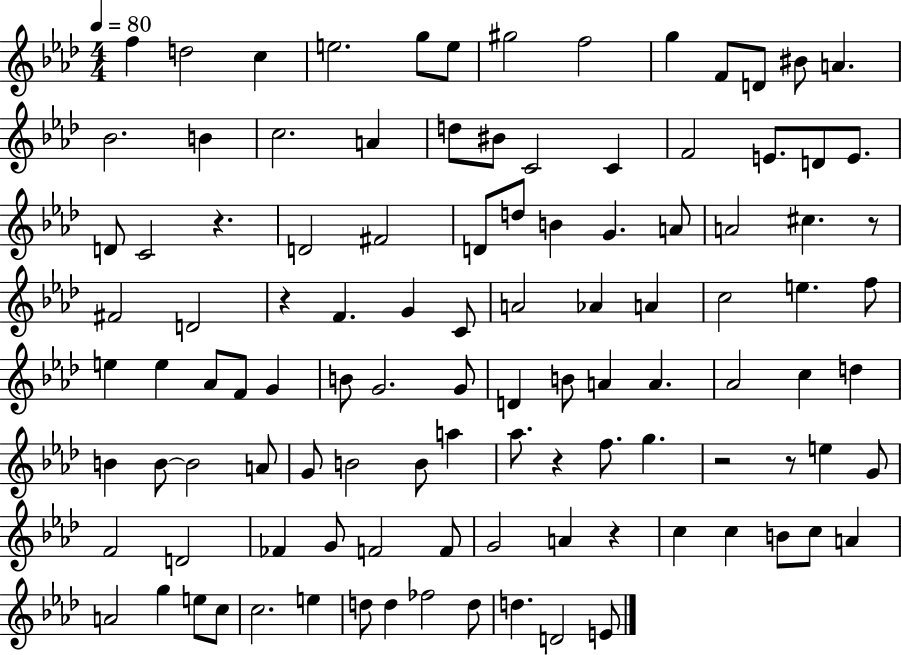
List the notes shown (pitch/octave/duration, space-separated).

F5/q D5/h C5/q E5/h. G5/e E5/e G#5/h F5/h G5/q F4/e D4/e B#4/e A4/q. Bb4/h. B4/q C5/h. A4/q D5/e B#4/e C4/h C4/q F4/h E4/e. D4/e E4/e. D4/e C4/h R/q. D4/h F#4/h D4/e D5/e B4/q G4/q. A4/e A4/h C#5/q. R/e F#4/h D4/h R/q F4/q. G4/q C4/e A4/h Ab4/q A4/q C5/h E5/q. F5/e E5/q E5/q Ab4/e F4/e G4/q B4/e G4/h. G4/e D4/q B4/e A4/q A4/q. Ab4/h C5/q D5/q B4/q B4/e B4/h A4/e G4/e B4/h B4/e A5/q Ab5/e. R/q F5/e. G5/q. R/h R/e E5/q G4/e F4/h D4/h Fb4/q G4/e F4/h F4/e G4/h A4/q R/q C5/q C5/q B4/e C5/e A4/q A4/h G5/q E5/e C5/e C5/h. E5/q D5/e D5/q Fb5/h D5/e D5/q. D4/h E4/e